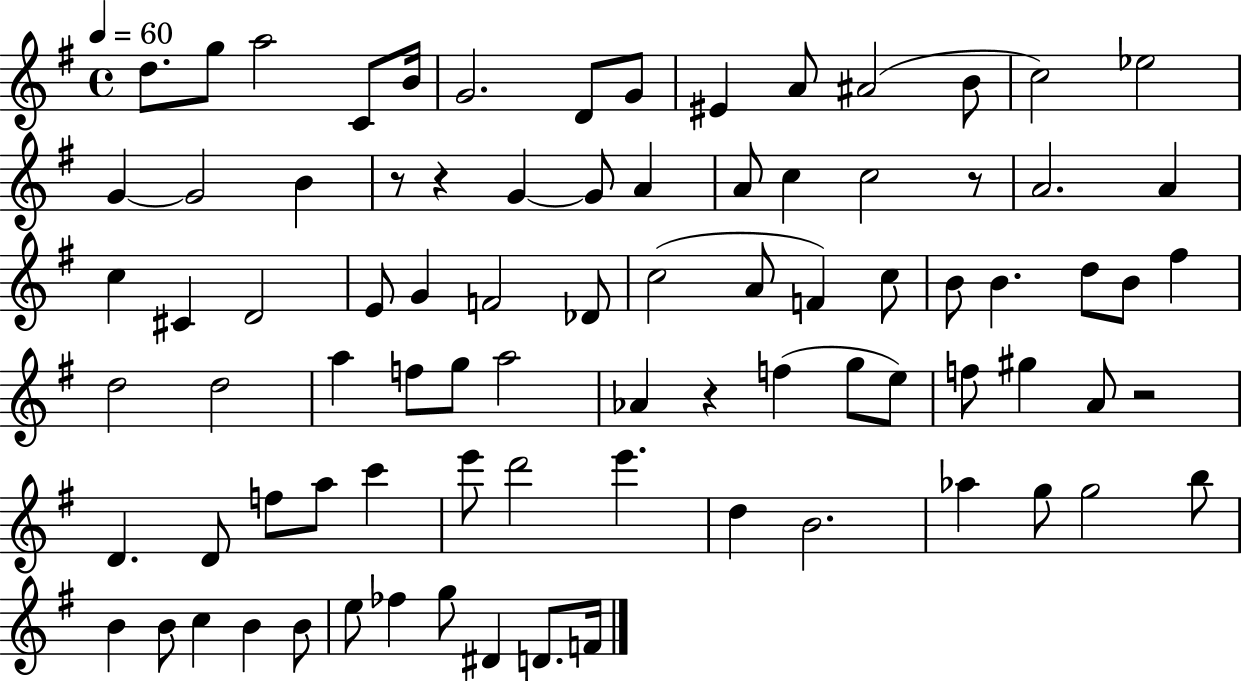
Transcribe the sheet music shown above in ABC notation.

X:1
T:
M:C
L:1/8
Q:1/4=60
K:G
d3/2 g a4 C B/2 | G6 D G | ^E2 A (^A4 B | c4) _e4 |
G2- G4 B2 | z z2 G2- G A2 | A c2 c4 z | A6 A2 |
c2 ^C2 D4 | E G2 =F4 _D | (c4 A =F2) c | B B3 d B f2 |
d4 d4 | a2 =f g a4 | _A2 z2 (=f2 g e) | =f ^g2 A z4 |
D3 D =f a c'2 | e' d'4 e'3 | d2 B6 | _a2 g g4 b |
B2 B c2 B2 B | e _f2 g ^D2 =D3/2 =F/2 |]